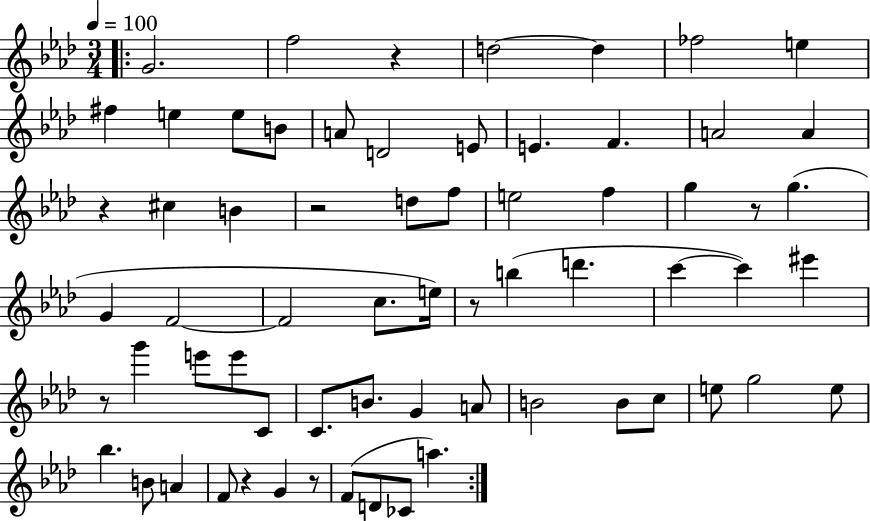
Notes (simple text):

G4/h. F5/h R/q D5/h D5/q Fb5/h E5/q F#5/q E5/q E5/e B4/e A4/e D4/h E4/e E4/q. F4/q. A4/h A4/q R/q C#5/q B4/q R/h D5/e F5/e E5/h F5/q G5/q R/e G5/q. G4/q F4/h F4/h C5/e. E5/s R/e B5/q D6/q. C6/q C6/q E#6/q R/e G6/q E6/e E6/e C4/e C4/e. B4/e. G4/q A4/e B4/h B4/e C5/e E5/e G5/h E5/e Bb5/q. B4/e A4/q F4/e R/q G4/q R/e F4/e D4/e Cb4/e A5/q.